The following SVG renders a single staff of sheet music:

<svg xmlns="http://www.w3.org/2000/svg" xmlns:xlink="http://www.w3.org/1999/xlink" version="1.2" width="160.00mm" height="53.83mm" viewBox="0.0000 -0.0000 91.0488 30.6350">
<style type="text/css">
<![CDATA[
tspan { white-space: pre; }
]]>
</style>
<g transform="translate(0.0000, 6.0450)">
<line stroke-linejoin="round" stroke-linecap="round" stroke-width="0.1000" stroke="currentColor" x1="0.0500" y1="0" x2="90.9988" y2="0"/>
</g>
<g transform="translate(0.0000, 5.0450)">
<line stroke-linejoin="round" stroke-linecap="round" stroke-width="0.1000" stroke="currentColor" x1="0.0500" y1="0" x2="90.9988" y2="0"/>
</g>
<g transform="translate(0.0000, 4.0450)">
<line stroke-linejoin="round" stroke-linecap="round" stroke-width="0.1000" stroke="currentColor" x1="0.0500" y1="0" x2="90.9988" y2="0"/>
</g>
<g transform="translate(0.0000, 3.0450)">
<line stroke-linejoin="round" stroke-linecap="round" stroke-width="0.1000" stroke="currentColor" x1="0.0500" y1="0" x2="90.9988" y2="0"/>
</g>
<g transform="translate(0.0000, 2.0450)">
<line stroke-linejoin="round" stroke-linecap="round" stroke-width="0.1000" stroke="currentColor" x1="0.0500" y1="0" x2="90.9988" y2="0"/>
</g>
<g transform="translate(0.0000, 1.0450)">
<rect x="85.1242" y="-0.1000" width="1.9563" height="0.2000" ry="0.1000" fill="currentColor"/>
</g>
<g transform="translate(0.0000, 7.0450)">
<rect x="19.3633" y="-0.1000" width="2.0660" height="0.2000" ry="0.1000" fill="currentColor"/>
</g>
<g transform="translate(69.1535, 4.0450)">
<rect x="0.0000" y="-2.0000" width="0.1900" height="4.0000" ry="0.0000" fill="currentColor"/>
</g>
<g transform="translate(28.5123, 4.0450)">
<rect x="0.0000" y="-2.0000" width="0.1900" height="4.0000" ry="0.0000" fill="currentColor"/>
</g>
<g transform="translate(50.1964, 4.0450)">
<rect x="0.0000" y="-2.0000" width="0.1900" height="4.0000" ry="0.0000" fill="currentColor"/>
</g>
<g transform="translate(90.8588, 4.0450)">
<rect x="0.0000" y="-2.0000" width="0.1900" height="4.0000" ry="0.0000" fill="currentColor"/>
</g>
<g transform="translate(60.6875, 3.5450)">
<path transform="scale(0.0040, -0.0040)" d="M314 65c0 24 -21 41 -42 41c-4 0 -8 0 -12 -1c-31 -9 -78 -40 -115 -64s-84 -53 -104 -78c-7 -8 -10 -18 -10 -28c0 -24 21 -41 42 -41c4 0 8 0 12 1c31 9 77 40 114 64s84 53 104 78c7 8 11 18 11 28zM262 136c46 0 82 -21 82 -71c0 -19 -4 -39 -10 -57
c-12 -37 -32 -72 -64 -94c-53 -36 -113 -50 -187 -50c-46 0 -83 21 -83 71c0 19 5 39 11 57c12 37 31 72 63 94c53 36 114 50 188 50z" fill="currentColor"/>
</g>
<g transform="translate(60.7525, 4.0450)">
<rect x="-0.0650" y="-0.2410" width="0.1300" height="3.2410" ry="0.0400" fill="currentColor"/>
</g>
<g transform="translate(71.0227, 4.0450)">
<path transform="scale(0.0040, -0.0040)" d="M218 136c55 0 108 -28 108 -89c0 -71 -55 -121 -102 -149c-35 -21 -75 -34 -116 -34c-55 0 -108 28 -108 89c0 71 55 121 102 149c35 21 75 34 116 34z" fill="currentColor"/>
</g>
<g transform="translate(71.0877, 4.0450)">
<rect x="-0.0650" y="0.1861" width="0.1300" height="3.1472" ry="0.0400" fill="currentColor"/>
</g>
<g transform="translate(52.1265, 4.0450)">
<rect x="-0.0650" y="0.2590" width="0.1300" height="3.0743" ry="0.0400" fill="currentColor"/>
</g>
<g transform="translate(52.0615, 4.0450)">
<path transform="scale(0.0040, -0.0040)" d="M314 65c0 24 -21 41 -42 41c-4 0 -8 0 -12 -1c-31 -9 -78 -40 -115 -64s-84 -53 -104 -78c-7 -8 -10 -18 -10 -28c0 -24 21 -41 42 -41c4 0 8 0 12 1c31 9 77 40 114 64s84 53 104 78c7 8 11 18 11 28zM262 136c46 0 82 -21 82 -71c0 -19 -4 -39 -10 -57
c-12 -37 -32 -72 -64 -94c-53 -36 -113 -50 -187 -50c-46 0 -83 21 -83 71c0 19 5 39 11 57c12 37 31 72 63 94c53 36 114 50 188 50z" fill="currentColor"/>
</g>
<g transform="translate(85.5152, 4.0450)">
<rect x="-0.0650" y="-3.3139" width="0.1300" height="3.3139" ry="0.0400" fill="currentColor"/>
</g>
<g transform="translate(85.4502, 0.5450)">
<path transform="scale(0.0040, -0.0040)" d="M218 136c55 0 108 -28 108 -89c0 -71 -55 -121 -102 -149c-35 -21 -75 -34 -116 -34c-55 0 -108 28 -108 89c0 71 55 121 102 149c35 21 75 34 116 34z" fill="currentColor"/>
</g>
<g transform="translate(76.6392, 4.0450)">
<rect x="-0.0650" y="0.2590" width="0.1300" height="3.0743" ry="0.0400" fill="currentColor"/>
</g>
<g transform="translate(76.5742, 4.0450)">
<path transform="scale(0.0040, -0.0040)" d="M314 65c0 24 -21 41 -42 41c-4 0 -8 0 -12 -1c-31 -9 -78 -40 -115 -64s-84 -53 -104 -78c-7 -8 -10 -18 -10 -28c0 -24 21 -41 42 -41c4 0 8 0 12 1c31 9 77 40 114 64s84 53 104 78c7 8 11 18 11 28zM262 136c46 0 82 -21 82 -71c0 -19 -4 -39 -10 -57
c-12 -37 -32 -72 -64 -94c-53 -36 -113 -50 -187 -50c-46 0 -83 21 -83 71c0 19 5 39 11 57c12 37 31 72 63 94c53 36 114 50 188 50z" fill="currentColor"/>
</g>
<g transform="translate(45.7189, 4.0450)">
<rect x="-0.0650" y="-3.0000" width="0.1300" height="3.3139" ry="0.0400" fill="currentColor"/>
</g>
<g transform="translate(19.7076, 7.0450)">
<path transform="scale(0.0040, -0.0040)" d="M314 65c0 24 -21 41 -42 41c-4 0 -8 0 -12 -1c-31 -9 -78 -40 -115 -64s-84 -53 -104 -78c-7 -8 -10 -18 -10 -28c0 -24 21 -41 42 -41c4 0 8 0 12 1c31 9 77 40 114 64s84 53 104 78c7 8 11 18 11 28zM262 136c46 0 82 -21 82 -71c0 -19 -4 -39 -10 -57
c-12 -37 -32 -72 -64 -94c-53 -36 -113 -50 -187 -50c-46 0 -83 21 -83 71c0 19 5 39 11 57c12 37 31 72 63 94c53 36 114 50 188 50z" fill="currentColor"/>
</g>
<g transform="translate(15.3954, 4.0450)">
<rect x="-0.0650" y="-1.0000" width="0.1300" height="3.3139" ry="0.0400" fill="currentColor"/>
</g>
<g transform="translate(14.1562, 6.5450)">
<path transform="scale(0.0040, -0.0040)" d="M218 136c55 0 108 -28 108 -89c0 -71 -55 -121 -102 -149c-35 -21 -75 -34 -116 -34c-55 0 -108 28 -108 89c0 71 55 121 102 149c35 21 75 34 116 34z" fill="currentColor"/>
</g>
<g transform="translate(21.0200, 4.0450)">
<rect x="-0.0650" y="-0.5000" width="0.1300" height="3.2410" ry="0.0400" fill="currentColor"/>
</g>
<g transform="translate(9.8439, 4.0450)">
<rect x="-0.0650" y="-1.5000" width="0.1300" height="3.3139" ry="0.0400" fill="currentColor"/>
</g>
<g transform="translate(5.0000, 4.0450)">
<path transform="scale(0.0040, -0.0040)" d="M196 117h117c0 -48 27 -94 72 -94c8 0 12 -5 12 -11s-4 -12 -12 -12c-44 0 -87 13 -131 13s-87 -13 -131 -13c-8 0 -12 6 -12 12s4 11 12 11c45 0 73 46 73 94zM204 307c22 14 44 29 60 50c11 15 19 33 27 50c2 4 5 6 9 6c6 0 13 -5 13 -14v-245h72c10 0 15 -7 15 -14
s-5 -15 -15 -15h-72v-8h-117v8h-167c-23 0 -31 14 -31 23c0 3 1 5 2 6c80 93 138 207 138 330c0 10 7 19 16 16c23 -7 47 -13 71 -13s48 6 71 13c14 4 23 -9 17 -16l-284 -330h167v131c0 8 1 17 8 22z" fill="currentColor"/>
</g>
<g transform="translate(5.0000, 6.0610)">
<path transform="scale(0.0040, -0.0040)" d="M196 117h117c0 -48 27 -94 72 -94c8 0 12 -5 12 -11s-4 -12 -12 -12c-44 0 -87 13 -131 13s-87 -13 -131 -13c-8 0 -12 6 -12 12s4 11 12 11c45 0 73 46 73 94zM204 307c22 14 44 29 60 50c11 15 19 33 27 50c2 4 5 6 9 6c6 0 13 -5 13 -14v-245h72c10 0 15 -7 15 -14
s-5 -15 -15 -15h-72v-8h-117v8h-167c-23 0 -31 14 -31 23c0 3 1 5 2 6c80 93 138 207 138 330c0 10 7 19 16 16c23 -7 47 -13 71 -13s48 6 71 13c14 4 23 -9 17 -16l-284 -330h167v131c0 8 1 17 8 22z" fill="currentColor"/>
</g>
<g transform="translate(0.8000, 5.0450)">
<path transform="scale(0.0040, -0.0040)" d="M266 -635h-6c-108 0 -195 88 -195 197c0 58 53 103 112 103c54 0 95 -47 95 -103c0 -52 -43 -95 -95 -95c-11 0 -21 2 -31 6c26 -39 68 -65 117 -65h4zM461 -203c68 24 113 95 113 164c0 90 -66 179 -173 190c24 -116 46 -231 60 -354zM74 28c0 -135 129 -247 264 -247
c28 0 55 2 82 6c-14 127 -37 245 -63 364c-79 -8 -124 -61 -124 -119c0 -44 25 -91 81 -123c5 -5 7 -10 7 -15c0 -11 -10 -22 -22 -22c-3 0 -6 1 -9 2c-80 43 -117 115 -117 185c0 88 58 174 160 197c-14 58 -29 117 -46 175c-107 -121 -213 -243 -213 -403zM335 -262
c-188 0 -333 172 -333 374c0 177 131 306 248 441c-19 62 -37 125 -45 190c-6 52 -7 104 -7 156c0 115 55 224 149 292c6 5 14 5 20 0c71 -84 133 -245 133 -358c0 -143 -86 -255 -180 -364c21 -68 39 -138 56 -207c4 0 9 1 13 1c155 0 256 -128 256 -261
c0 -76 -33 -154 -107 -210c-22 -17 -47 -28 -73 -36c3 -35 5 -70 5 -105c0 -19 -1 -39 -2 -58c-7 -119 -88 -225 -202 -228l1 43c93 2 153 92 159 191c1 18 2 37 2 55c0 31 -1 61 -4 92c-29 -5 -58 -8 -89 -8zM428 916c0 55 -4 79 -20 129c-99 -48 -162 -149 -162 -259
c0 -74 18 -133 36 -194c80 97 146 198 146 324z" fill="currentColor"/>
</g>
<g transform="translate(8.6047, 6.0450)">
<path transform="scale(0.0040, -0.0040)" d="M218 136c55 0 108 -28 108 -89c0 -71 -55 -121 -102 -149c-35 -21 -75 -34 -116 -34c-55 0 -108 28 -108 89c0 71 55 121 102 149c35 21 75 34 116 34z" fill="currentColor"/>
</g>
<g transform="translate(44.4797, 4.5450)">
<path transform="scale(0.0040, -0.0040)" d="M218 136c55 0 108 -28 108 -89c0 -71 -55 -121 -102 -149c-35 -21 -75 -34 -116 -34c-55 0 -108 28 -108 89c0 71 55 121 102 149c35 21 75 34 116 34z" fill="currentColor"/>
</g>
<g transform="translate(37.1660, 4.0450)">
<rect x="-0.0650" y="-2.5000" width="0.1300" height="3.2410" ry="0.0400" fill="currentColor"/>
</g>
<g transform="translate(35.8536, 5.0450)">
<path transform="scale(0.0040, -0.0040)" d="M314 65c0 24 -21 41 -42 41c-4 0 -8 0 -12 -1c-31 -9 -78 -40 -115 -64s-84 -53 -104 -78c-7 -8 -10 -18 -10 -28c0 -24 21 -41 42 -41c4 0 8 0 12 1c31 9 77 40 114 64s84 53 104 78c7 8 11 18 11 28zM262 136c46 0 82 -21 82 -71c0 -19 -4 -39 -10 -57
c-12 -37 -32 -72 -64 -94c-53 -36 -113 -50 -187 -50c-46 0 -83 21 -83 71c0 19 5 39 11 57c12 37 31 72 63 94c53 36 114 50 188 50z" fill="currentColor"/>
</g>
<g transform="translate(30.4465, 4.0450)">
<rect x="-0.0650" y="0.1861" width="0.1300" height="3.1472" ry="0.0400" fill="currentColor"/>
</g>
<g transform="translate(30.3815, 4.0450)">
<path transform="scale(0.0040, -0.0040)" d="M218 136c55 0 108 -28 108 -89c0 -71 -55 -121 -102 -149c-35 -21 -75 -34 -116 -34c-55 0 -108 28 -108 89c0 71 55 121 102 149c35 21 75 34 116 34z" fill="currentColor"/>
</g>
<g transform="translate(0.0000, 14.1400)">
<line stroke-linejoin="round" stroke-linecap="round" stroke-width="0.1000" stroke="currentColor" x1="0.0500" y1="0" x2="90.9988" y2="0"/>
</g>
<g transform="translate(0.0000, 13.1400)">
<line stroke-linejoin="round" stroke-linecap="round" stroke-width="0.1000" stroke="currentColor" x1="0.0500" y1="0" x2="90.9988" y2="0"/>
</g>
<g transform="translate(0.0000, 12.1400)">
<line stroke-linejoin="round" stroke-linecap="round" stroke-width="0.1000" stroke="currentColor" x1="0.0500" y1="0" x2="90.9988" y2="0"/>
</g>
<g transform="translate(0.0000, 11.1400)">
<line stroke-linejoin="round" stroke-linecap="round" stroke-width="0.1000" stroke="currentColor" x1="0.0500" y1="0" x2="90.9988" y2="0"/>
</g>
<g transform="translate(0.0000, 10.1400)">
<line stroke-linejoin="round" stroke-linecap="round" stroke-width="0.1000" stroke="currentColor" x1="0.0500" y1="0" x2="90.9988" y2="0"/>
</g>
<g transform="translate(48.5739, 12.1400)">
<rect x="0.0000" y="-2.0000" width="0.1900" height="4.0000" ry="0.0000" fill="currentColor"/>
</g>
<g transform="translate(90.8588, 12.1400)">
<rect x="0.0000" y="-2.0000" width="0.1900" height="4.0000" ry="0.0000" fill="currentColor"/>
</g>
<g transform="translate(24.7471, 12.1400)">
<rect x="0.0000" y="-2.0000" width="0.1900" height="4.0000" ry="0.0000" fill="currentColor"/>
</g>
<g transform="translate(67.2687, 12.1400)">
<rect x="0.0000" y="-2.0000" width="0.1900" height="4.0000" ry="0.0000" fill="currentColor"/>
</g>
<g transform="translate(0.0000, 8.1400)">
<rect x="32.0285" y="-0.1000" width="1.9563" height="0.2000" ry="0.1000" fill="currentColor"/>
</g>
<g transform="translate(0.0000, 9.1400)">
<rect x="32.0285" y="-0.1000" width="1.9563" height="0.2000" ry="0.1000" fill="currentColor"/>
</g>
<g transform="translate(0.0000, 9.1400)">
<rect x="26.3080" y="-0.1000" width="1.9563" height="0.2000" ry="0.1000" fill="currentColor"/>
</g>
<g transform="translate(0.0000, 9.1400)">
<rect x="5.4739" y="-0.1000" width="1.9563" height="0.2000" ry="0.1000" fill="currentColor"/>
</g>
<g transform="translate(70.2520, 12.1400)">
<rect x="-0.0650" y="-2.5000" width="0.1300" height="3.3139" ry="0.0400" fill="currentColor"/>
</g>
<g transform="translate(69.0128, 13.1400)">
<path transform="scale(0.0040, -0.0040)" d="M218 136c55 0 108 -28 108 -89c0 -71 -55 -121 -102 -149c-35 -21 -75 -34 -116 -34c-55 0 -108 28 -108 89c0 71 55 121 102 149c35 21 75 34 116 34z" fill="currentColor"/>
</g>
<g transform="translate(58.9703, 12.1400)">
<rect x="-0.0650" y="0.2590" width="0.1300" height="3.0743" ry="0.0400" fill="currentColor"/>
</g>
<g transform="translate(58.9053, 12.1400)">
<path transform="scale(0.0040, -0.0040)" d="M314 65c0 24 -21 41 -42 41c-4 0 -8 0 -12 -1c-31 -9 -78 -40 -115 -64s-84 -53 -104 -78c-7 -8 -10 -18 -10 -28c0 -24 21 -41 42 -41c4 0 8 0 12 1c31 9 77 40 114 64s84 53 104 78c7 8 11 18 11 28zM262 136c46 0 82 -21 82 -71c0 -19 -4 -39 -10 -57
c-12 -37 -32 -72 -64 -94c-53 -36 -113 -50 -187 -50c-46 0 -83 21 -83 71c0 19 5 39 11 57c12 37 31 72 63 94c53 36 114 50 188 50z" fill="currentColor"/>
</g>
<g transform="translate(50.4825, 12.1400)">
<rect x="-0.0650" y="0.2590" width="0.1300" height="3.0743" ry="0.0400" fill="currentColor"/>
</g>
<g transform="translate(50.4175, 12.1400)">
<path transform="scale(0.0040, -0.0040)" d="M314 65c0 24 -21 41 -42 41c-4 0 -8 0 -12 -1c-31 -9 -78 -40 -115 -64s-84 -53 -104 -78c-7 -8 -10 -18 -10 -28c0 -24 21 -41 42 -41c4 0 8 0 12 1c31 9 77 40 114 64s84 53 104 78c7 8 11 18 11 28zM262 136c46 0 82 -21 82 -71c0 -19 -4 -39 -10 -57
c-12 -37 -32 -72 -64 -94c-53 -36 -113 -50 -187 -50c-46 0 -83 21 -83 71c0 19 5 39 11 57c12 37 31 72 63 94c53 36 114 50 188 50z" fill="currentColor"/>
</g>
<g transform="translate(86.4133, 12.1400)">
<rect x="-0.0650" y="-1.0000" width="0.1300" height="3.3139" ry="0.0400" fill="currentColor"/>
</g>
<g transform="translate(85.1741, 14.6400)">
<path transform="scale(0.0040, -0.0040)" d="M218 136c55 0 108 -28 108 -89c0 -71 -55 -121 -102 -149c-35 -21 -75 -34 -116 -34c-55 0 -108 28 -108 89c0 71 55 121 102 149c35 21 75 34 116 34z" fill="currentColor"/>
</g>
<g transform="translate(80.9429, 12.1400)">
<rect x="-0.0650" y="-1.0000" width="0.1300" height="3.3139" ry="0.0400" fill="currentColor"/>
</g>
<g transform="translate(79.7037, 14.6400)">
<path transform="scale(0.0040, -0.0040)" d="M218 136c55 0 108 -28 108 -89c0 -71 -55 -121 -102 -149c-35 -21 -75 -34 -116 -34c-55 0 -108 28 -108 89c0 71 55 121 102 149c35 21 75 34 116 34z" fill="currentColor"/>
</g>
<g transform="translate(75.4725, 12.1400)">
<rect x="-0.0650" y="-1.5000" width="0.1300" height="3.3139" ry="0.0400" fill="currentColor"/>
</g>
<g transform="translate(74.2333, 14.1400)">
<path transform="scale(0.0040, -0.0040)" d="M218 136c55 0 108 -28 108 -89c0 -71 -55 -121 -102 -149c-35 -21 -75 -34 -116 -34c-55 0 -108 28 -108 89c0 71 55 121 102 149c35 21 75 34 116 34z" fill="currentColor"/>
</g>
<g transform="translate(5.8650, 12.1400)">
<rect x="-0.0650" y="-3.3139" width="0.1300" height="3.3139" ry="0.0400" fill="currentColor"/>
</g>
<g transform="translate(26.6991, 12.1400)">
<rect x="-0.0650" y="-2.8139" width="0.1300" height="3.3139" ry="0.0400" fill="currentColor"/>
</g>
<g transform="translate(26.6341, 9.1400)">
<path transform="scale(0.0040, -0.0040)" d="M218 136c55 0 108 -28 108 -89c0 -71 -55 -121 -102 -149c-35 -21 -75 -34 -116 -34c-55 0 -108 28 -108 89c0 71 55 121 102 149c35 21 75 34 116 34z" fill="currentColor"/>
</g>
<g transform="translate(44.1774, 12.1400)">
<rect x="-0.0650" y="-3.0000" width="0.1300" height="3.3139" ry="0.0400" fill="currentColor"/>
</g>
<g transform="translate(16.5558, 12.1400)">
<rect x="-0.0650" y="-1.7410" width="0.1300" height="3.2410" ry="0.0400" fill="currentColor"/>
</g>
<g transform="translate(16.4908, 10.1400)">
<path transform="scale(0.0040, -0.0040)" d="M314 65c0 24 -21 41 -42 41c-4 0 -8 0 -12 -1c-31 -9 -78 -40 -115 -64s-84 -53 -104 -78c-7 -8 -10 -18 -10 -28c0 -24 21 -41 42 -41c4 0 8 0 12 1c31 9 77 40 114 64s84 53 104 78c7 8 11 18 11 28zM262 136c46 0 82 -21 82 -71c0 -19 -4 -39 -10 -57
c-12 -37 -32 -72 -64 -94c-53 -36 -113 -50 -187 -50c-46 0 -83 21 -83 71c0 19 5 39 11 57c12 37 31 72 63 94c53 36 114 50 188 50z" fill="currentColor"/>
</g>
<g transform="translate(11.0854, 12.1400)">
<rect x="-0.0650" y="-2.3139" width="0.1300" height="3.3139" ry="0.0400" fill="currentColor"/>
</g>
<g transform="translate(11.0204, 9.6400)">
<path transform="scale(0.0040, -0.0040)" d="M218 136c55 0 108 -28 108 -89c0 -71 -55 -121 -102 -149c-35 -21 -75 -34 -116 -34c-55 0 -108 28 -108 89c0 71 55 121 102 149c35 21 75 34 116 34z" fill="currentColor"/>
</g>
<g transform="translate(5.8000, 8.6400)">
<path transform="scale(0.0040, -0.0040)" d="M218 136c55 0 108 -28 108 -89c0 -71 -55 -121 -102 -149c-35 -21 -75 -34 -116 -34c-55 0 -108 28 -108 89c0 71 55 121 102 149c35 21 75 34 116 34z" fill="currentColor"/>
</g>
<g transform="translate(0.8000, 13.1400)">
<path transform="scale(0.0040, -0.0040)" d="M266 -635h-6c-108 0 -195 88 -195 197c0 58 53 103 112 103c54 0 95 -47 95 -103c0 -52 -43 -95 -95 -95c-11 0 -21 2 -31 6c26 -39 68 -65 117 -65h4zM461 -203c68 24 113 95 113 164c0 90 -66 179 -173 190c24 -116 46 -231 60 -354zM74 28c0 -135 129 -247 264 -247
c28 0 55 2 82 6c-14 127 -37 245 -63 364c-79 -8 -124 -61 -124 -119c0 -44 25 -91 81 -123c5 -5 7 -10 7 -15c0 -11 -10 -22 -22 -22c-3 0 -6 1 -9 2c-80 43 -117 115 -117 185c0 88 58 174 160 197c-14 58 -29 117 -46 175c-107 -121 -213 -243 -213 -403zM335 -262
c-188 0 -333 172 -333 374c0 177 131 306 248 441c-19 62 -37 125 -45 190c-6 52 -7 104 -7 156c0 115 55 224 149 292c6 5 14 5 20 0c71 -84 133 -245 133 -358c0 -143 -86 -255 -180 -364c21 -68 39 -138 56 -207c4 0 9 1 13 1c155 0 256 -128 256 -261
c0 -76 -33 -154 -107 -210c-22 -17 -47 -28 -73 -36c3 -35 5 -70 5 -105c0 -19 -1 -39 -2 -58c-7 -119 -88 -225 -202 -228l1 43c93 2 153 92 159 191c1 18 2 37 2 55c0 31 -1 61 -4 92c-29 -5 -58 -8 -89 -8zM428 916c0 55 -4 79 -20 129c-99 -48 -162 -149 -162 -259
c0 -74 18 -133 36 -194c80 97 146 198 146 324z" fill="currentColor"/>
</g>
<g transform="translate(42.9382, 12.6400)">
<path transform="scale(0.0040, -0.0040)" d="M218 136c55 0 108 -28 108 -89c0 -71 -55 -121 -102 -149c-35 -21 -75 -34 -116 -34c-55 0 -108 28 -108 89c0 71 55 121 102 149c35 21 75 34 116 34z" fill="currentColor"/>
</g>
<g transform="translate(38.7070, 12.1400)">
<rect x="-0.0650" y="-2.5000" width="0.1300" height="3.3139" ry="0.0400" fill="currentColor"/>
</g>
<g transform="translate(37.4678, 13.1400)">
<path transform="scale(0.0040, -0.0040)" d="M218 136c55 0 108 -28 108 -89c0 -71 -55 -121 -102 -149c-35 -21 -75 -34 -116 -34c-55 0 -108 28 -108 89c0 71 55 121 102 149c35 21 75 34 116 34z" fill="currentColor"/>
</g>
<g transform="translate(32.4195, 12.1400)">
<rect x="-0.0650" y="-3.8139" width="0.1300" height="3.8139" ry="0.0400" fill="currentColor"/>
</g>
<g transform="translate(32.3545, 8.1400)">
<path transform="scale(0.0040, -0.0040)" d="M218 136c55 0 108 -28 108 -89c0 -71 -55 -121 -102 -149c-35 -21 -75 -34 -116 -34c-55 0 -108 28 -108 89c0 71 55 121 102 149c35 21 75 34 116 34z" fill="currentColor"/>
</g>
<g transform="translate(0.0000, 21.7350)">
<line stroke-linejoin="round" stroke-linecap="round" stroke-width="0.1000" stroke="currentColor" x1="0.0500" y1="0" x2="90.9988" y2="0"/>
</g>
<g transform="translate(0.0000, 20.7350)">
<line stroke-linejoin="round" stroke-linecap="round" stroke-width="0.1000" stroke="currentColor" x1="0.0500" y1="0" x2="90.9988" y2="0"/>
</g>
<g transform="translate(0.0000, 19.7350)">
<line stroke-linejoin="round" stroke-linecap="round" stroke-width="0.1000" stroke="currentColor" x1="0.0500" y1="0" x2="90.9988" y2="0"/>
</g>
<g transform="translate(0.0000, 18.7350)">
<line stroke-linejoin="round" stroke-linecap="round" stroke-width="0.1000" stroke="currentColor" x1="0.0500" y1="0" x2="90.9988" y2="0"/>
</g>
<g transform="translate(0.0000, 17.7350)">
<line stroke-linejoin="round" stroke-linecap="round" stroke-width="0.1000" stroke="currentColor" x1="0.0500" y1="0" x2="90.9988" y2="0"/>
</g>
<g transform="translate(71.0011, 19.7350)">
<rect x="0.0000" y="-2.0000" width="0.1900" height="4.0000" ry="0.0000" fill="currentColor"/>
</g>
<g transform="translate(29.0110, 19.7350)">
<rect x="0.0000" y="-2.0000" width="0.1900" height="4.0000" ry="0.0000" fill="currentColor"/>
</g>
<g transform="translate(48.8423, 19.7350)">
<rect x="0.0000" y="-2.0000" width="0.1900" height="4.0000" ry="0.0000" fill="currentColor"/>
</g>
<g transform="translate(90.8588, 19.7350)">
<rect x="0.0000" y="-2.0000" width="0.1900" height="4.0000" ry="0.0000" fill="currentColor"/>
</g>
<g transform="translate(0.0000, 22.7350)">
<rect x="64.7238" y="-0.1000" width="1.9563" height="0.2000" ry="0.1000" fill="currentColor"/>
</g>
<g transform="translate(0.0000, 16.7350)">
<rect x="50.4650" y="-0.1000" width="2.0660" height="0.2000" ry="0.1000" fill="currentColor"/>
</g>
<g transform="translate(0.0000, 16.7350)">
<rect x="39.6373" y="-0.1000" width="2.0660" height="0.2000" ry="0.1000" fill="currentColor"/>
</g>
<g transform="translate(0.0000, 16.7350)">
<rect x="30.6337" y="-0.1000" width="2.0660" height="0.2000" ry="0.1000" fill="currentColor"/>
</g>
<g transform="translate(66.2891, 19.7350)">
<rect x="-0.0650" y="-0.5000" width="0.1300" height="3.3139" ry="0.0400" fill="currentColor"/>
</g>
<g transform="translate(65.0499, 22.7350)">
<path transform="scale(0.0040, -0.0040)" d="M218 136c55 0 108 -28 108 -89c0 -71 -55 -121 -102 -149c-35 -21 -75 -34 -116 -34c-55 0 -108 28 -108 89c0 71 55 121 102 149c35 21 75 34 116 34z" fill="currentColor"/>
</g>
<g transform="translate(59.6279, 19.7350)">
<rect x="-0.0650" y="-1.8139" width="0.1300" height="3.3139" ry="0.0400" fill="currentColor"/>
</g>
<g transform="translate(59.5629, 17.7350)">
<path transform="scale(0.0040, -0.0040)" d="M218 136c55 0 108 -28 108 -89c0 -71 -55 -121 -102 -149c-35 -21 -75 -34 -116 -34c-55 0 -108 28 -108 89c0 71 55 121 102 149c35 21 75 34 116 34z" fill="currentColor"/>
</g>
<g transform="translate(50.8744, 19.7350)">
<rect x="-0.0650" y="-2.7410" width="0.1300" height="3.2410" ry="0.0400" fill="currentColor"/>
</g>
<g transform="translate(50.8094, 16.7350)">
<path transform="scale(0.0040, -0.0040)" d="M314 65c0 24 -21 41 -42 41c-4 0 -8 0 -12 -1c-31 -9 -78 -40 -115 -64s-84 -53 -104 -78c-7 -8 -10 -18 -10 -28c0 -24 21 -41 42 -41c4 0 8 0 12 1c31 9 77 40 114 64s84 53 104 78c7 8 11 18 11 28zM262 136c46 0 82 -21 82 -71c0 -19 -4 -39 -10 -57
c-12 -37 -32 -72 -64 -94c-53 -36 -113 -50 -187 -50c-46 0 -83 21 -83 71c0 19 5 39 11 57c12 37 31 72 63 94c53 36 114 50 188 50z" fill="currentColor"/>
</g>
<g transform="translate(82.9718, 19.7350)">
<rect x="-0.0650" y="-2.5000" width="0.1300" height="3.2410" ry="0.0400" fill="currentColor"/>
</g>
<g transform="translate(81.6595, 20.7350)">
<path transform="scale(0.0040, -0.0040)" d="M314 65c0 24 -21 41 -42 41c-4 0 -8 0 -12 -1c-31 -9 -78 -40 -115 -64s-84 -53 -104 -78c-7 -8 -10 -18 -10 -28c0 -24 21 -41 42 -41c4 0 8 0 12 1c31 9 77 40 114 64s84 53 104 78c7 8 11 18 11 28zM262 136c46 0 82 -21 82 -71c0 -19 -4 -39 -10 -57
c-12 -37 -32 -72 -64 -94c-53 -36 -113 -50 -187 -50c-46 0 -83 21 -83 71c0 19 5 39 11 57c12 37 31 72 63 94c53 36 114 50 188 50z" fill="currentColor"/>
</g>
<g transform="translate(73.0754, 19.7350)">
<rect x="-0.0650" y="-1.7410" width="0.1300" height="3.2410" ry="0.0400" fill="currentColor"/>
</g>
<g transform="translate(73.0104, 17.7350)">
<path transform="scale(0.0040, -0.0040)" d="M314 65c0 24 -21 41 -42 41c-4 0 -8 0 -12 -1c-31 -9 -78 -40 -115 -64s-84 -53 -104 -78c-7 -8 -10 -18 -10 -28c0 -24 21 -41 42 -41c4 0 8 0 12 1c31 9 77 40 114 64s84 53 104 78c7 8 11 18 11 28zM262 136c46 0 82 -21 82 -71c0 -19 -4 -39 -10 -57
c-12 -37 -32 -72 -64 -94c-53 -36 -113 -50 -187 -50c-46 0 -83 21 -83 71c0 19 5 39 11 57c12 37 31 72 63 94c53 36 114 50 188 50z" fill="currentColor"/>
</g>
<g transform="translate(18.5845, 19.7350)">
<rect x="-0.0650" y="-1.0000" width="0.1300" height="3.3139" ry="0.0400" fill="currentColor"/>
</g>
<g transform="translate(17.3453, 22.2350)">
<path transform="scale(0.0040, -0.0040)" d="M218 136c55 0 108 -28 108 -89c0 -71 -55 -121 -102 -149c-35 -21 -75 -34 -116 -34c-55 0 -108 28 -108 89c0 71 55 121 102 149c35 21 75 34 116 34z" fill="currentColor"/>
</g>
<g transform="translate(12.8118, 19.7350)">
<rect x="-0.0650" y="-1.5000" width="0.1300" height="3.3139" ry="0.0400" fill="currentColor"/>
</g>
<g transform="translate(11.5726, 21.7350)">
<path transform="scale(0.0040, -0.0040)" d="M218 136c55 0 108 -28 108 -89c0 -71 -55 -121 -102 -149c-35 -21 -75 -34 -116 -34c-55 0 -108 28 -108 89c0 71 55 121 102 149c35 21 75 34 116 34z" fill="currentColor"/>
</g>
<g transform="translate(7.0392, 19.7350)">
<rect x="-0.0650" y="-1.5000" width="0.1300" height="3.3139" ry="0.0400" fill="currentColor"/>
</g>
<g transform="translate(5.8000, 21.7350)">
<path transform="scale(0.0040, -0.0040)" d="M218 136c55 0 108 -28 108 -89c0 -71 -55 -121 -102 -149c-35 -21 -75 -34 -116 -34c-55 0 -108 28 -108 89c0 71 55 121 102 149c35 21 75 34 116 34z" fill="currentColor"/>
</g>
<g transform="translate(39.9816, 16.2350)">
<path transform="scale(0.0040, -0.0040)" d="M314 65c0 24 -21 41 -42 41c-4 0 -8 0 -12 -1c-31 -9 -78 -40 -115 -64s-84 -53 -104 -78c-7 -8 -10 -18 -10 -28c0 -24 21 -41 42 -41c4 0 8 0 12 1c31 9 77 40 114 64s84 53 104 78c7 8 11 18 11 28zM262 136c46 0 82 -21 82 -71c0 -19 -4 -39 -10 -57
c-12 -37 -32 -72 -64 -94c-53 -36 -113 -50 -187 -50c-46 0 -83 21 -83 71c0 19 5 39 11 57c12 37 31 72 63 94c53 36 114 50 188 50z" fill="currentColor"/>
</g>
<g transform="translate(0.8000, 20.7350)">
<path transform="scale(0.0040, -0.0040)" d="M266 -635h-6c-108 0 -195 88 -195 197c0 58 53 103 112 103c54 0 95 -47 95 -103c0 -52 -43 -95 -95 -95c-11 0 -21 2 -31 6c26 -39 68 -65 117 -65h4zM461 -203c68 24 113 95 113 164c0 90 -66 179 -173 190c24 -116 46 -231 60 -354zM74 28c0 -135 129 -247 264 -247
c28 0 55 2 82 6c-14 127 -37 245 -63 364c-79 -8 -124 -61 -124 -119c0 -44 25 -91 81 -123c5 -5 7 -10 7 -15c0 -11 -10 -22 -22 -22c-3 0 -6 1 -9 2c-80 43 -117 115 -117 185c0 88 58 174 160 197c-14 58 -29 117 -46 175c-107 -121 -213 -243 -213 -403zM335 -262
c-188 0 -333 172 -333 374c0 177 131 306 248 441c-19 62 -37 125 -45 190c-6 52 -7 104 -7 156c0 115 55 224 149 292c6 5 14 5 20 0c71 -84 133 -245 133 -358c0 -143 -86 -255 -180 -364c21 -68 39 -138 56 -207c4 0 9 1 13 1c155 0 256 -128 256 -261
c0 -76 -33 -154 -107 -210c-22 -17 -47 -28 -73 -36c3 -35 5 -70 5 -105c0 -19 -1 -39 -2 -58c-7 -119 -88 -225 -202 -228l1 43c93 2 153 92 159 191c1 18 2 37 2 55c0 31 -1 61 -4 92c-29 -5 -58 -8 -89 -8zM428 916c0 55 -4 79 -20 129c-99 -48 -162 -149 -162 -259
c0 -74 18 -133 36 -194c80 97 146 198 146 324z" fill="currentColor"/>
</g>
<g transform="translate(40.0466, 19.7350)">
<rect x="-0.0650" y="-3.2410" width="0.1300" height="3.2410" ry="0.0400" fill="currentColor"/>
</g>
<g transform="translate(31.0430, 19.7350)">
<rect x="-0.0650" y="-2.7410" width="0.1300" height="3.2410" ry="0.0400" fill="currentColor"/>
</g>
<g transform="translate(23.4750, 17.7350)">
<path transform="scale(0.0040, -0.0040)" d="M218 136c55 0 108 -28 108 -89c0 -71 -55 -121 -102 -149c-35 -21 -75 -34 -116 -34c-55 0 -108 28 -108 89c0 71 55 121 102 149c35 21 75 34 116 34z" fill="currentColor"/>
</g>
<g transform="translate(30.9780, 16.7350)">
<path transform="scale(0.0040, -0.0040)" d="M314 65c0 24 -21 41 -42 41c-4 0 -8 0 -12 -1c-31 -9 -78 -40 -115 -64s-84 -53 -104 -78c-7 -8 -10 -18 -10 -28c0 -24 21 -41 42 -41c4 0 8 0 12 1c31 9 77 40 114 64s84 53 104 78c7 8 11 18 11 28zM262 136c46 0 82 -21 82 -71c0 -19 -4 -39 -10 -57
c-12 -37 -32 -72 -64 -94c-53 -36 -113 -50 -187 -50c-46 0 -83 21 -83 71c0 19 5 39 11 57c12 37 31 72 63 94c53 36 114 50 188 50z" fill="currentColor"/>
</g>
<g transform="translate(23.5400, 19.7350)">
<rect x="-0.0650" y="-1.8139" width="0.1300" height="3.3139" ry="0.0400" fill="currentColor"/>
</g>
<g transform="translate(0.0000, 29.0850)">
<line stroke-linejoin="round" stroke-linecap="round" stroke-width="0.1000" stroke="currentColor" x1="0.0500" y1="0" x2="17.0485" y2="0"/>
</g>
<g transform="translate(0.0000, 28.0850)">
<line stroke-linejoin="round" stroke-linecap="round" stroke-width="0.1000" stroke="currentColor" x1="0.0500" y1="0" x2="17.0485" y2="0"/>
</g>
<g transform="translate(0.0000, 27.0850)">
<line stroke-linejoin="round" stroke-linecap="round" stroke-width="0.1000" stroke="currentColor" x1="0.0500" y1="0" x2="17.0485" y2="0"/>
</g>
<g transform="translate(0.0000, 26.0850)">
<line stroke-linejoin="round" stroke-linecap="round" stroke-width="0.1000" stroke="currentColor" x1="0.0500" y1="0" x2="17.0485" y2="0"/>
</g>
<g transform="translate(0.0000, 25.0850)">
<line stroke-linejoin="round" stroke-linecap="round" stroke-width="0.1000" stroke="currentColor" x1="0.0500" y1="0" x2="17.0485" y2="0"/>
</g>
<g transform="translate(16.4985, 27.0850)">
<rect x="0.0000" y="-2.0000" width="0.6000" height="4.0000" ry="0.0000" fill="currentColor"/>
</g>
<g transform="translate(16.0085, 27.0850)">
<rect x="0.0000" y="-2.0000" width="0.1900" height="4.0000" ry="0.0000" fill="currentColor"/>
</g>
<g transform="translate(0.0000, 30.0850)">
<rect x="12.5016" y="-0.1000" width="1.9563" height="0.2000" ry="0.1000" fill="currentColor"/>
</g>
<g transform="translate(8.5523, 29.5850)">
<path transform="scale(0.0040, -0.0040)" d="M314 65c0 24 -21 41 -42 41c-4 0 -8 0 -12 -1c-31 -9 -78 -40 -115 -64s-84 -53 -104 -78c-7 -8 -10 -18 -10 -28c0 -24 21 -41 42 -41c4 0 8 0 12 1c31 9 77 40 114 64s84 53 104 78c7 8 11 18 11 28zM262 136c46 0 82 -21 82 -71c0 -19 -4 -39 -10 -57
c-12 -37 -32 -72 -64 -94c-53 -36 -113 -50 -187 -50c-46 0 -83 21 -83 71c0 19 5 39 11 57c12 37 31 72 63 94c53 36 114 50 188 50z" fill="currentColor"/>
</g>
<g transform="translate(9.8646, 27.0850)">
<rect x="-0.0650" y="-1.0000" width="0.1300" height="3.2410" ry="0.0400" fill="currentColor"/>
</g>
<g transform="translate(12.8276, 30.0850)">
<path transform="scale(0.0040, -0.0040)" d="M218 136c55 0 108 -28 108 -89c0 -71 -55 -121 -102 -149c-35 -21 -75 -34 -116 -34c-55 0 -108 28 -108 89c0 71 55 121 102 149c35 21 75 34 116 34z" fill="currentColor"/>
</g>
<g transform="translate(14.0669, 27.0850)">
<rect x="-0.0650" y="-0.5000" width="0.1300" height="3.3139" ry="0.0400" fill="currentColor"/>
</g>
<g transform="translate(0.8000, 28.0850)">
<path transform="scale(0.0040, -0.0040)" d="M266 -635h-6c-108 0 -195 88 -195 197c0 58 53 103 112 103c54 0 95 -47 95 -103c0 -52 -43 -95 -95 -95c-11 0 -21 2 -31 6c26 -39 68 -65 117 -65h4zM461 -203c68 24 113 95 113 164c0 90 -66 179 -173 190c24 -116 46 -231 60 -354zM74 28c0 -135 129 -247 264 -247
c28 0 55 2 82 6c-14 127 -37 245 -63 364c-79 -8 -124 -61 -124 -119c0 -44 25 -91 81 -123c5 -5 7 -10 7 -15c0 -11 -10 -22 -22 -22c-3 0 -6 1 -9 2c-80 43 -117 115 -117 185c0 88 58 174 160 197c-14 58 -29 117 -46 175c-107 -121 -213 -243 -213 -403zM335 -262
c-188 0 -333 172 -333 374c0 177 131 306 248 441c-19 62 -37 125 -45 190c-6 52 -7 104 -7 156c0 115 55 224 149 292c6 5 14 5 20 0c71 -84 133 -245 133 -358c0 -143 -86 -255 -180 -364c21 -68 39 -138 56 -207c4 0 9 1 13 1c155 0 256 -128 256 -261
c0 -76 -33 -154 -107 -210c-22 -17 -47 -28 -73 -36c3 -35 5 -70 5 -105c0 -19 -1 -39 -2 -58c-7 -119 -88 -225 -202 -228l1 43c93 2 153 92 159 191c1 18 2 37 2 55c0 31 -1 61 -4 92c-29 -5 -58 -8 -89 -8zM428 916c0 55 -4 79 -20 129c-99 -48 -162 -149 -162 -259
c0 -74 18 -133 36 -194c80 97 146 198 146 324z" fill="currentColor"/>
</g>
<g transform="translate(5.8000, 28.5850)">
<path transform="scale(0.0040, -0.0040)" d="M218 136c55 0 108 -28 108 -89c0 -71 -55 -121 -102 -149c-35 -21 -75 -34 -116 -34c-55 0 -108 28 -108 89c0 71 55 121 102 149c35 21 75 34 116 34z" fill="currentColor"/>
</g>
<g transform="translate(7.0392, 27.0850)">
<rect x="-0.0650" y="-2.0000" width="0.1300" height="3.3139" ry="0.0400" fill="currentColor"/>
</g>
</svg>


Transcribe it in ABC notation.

X:1
T:
M:4/4
L:1/8
K:C
E2 D2 C4 | B2 G4 A2 | B4 c4 | B2 B4 b2 |
b2 g2 f4 | a2 c'2 G2 A2 | B4 B4 | G2 E2 D2 D2 |
E2 E2 D2 f2 | a4 b4 | a4 f2 C2 | f4 G4 |
F2 D4 C2 |]